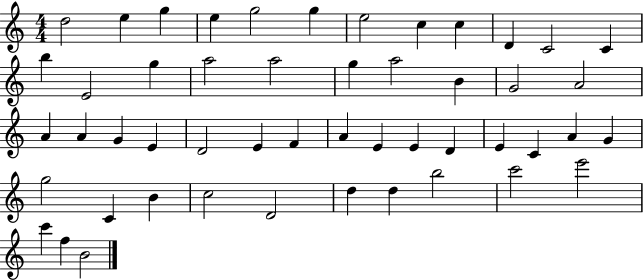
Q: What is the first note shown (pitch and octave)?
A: D5